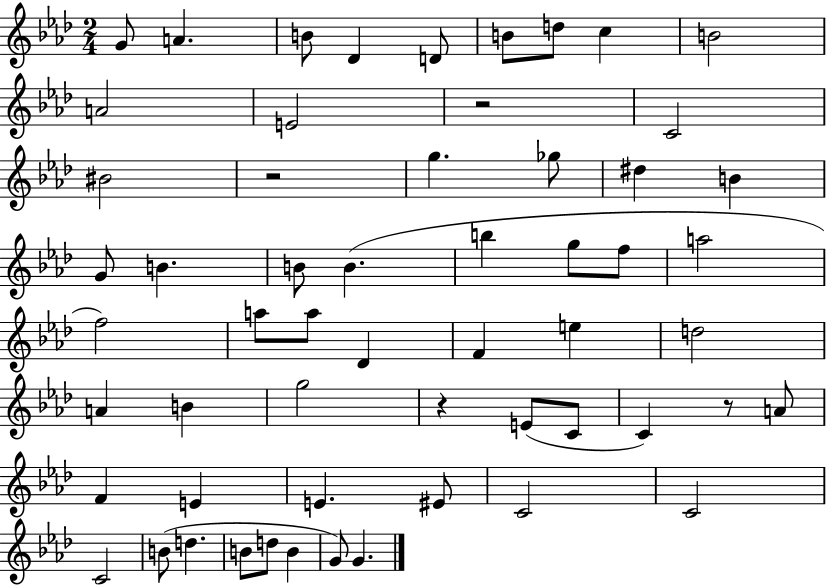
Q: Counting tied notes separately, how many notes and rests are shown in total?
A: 57